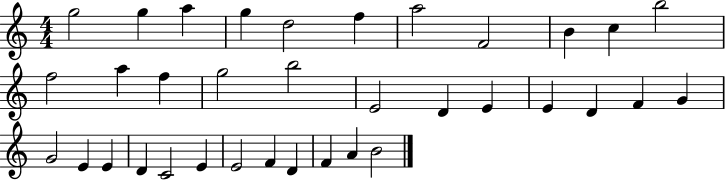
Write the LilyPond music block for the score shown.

{
  \clef treble
  \numericTimeSignature
  \time 4/4
  \key c \major
  g''2 g''4 a''4 | g''4 d''2 f''4 | a''2 f'2 | b'4 c''4 b''2 | \break f''2 a''4 f''4 | g''2 b''2 | e'2 d'4 e'4 | e'4 d'4 f'4 g'4 | \break g'2 e'4 e'4 | d'4 c'2 e'4 | e'2 f'4 d'4 | f'4 a'4 b'2 | \break \bar "|."
}